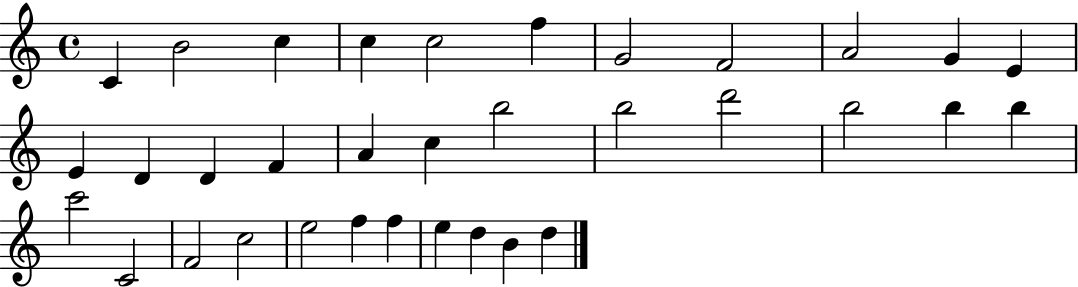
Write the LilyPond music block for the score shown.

{
  \clef treble
  \time 4/4
  \defaultTimeSignature
  \key c \major
  c'4 b'2 c''4 | c''4 c''2 f''4 | g'2 f'2 | a'2 g'4 e'4 | \break e'4 d'4 d'4 f'4 | a'4 c''4 b''2 | b''2 d'''2 | b''2 b''4 b''4 | \break c'''2 c'2 | f'2 c''2 | e''2 f''4 f''4 | e''4 d''4 b'4 d''4 | \break \bar "|."
}